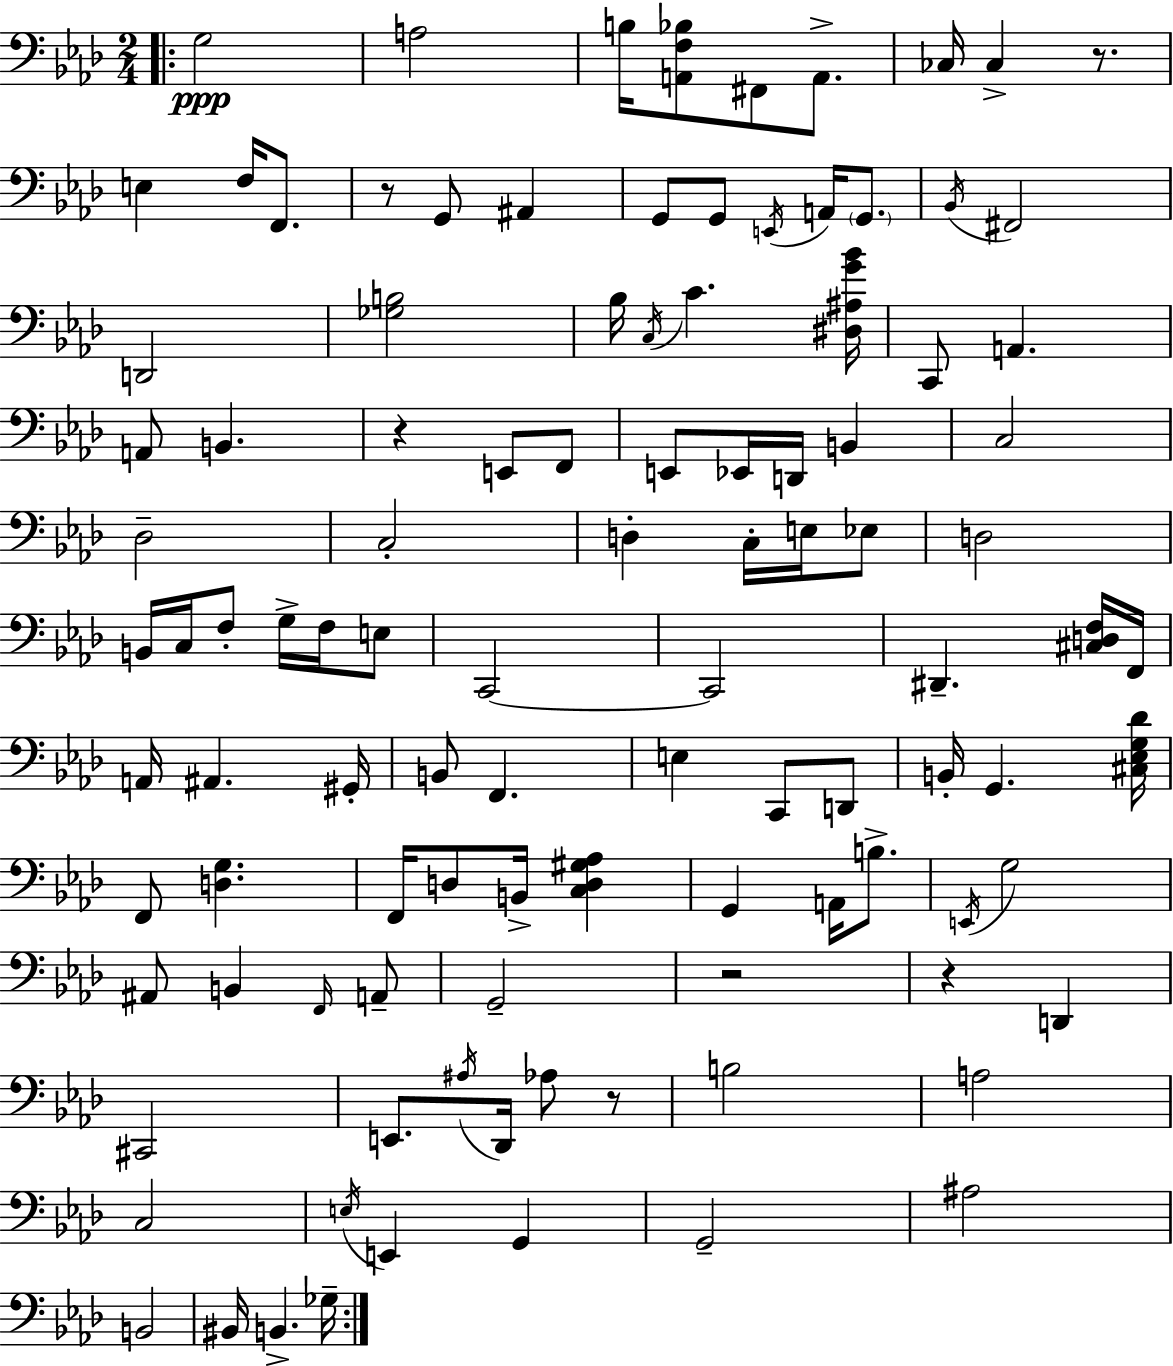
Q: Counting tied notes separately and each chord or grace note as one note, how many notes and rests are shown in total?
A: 106